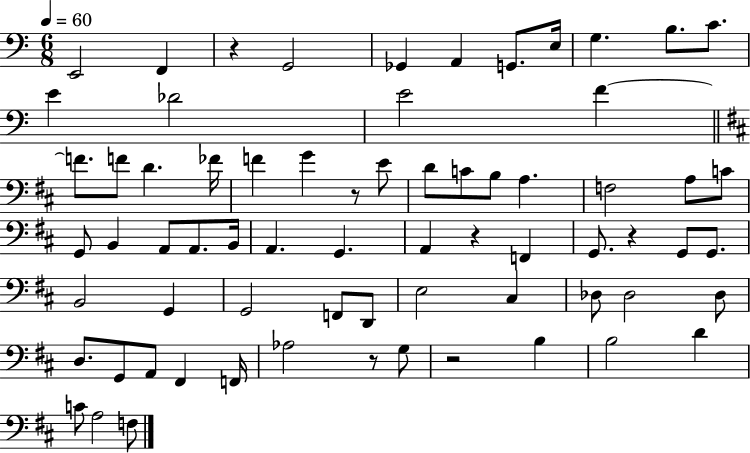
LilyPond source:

{
  \clef bass
  \numericTimeSignature
  \time 6/8
  \key c \major
  \tempo 4 = 60
  e,2 f,4 | r4 g,2 | ges,4 a,4 g,8. e16 | g4. b8. c'8. | \break e'4 des'2 | e'2 f'4~ | \bar "||" \break \key d \major f'8. f'8 d'4. fes'16 | f'4 g'4 r8 e'8 | d'8 c'8 b8 a4. | f2 a8 c'8 | \break g,8 b,4 a,8 a,8. b,16 | a,4. g,4. | a,4 r4 f,4 | g,8. r4 g,8 g,8. | \break b,2 g,4 | g,2 f,8 d,8 | e2 cis4 | des8 des2 des8 | \break d8. g,8 a,8 fis,4 f,16 | aes2 r8 g8 | r2 b4 | b2 d'4 | \break c'8 a2 f8 | \bar "|."
}